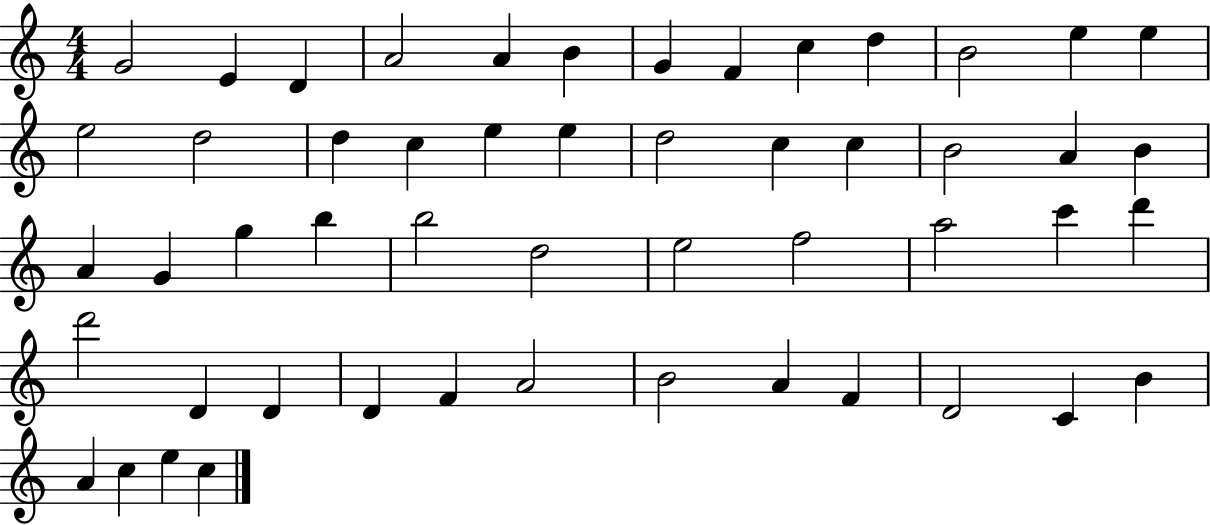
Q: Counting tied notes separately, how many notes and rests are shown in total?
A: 52